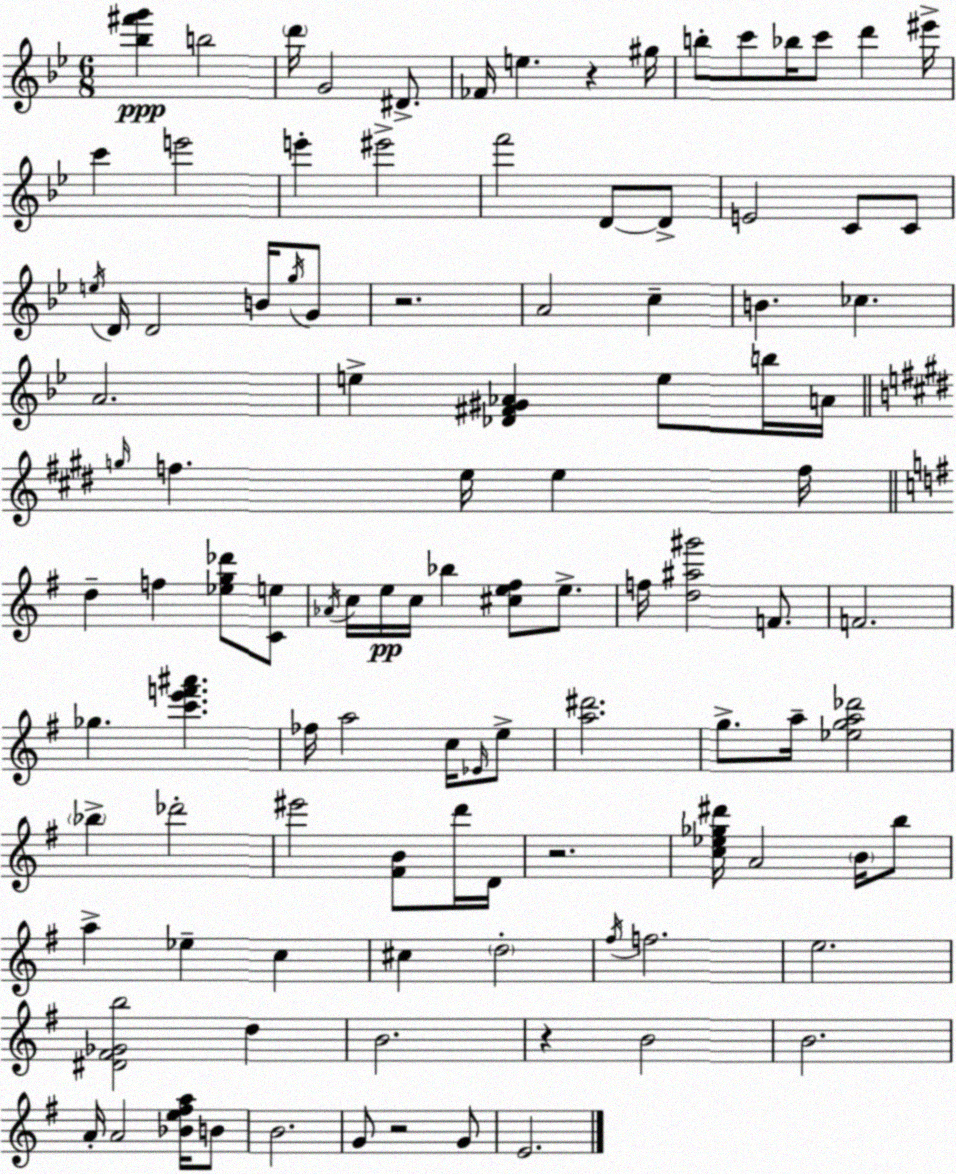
X:1
T:
M:6/8
L:1/8
K:Gm
!ppp![b^f'g']2 =b4 | d'/2 G4 !accent!^D3/2 | _F/2 =e3 z2 ^g/2 | .=b c' _b/2 c' d'2 !accent!^e'/2 |
c'2 =e'4 | .=e'2 !accent!^e'4 | f'4 D- !accent!D | =E4 C C |
{/=e/2} D/2 D4 =B/2 {/g/2} G | z6 | A4 !tenuto!c2 | =B3 _c3 |
A6 | !accent!=e2 [_D^F^G_A]2 =e =b/2 =A/2 ||
K:E
{=g/2} =f3 e/2 e2 =f/2 ||
K:Em
!tenuto!d2 =f2 [_eg_d'] [C=e] | {/_A/2} c/2 !pp!e/2 c/2 _b2 [^cef] !accent!e3/2 | =f/2 [d^a^g']4 =F3/2 | =F6 |
_g3 [c'e'=f'^a']3 | _f/2 a4 c/2 {_E/2} !accent!=e | [a^d']6 | !accent!g3/2 !tenuto!a/2 [_ega_d']4 |
!accent!_b2 ._d'4 | ^e'4 [FB] d'/2 D/2 | z6 | [c_e_g^d']/2 A4 B/2 b |
!accent!a2 !tenuto!_e2 c2 | ^c2 .d4 | {/f/2} =f6 | e6 |
[^DF_Gb]4 =d2 | B6 | z2 B4 | B6 |
.A/2 A4 [_Befa]/2 =B | B6 | G z4 G | E6 |]